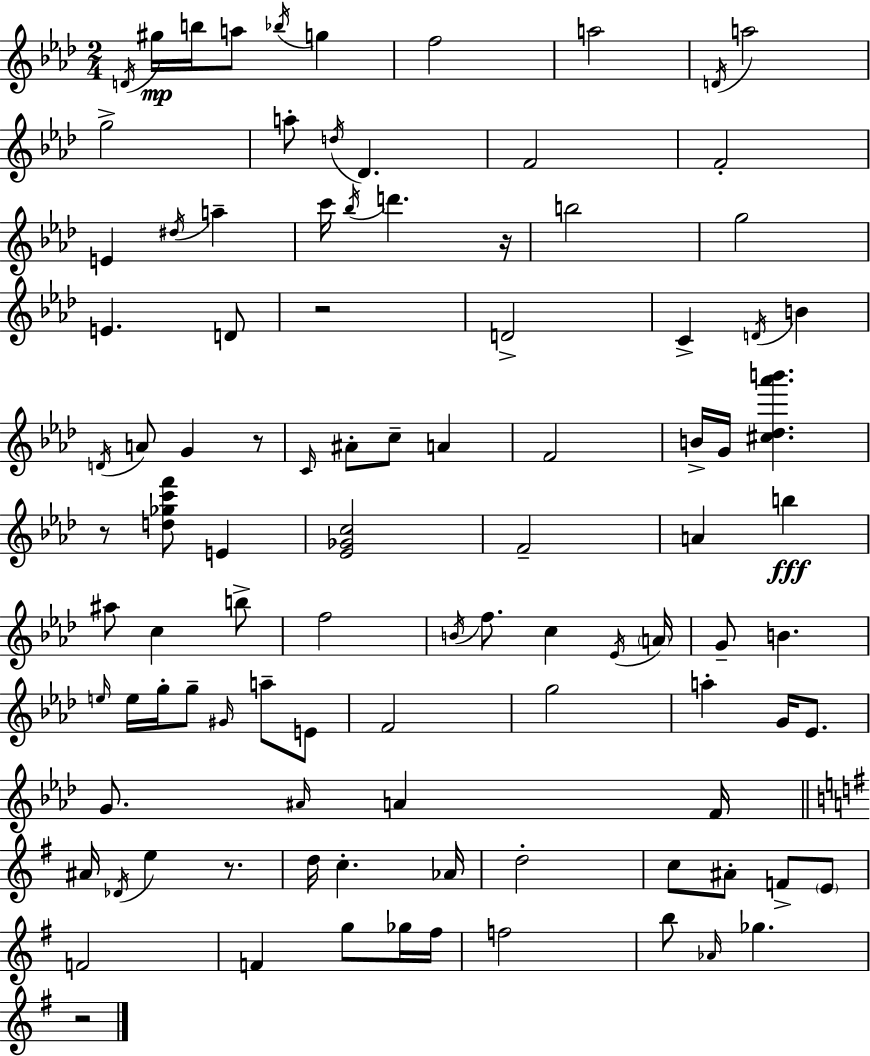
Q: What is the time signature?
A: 2/4